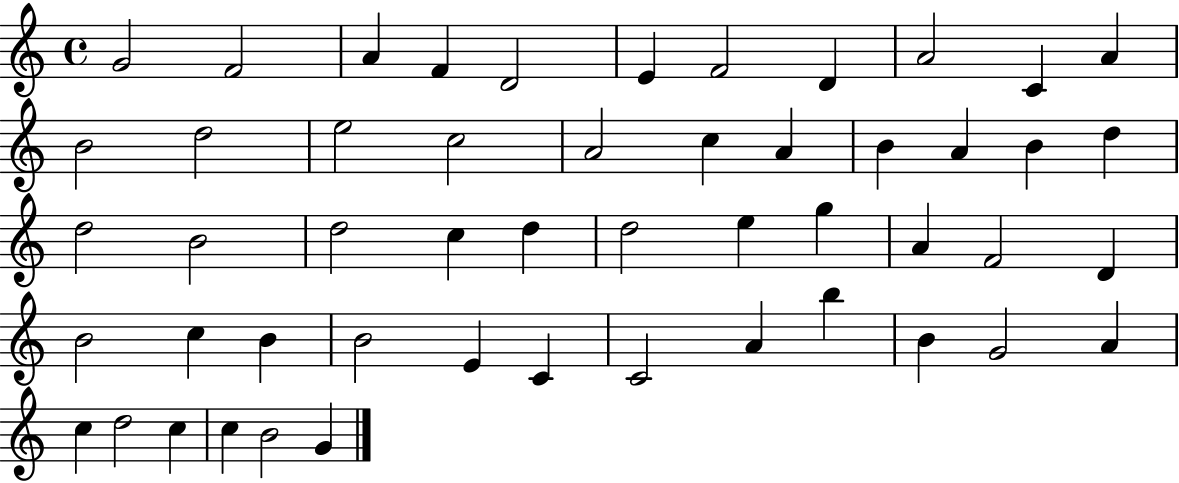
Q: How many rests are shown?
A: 0